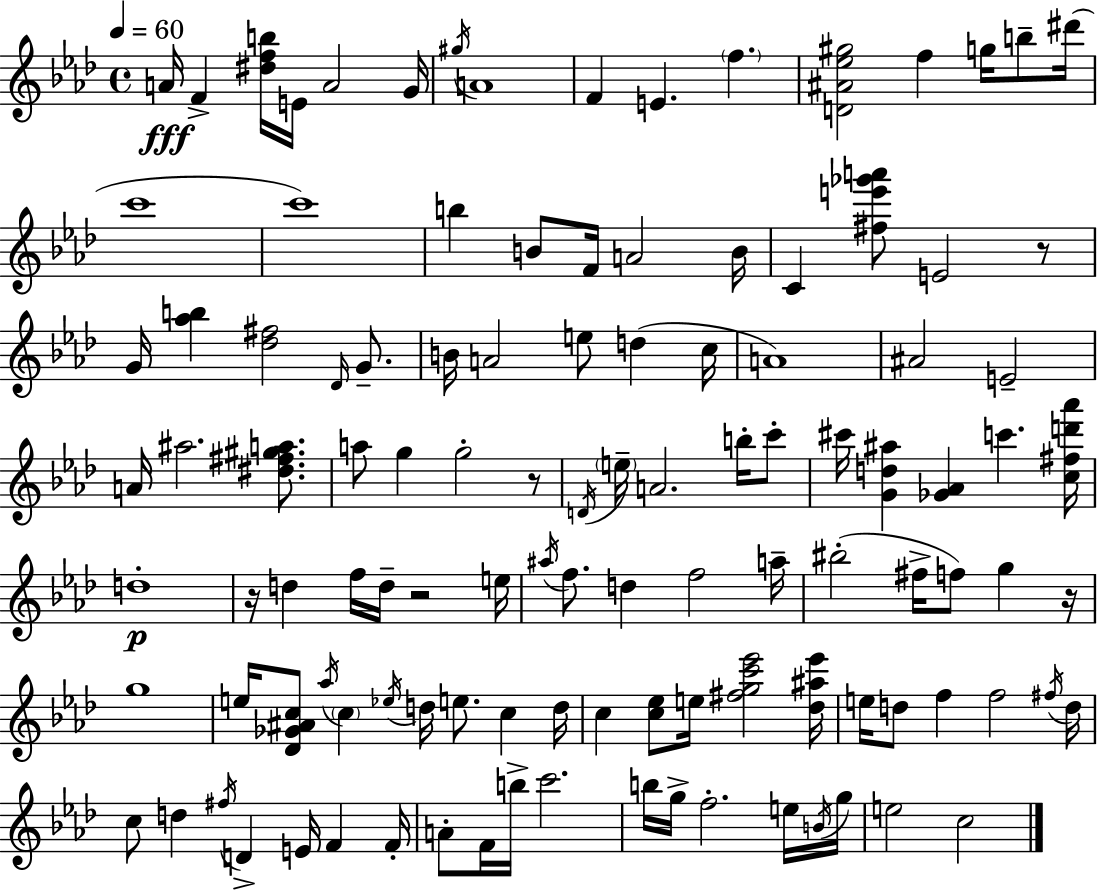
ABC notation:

X:1
T:
M:C
L:1/8
Q:1/4=60
K:Fm
!fff!=A/2 !accent!F2 [^df=b]/2 =E/2 =A4 G/2 | {/^g/2} =A8 | F2 =E3 f3 | [=D^Ae^g]4 f2 =g/2 !tenuto!=b (^d'/2 |
c'8 | c'8) | =b2 =B F/2 =A4 =B/2 | C2 [^f=e'_g'=a'] =E4 z |
G/2 [a=b]2 [d^f]4 {D/2} !tenuto!G3/2 | =B/2 =A4 =e (=d2 c/2 | =A8) | ^A4 !tenuto!=E4 |
=A/2 ^a6 [^d^f^g=a]3/2 | =a g2 .g4 z | {/=D/2} !tenuto!=e/2 =A6 .=b/2 .c' | ^c'/2 [G=d^a]2 [_G_A]2 =c'3 [=c^f=d'_a']/2 |
!p!.=d8 | z/2 =d2 f/2 !tenuto!=d/2 z4 =e/2 | {/^a/2} f3/2 =d2 f4 !tenuto!=a/2 | (.^b4 !accent!^f/2 =f) g2 z/2 |
g8 | =e/2 [D_G^Ac] {/_a/2} c2 {/_e/2} =d/2 =e3/2 c2 =d/2 | c2 [ce] =e/2 [^fgc'_e']4 [d^a_e']/2 | =e/2 =d f2 f4 {/^f/2} =d/2 |
c =d2 {/^f/2} !accent!=D2 =E/2 =F2 .=F/2 | .=A F/2 !accent!=b/2 c'6 | =b/2 !accent!g/2 .f6 =e/2 {/=B/2} g/2 | =e4 c4 |]